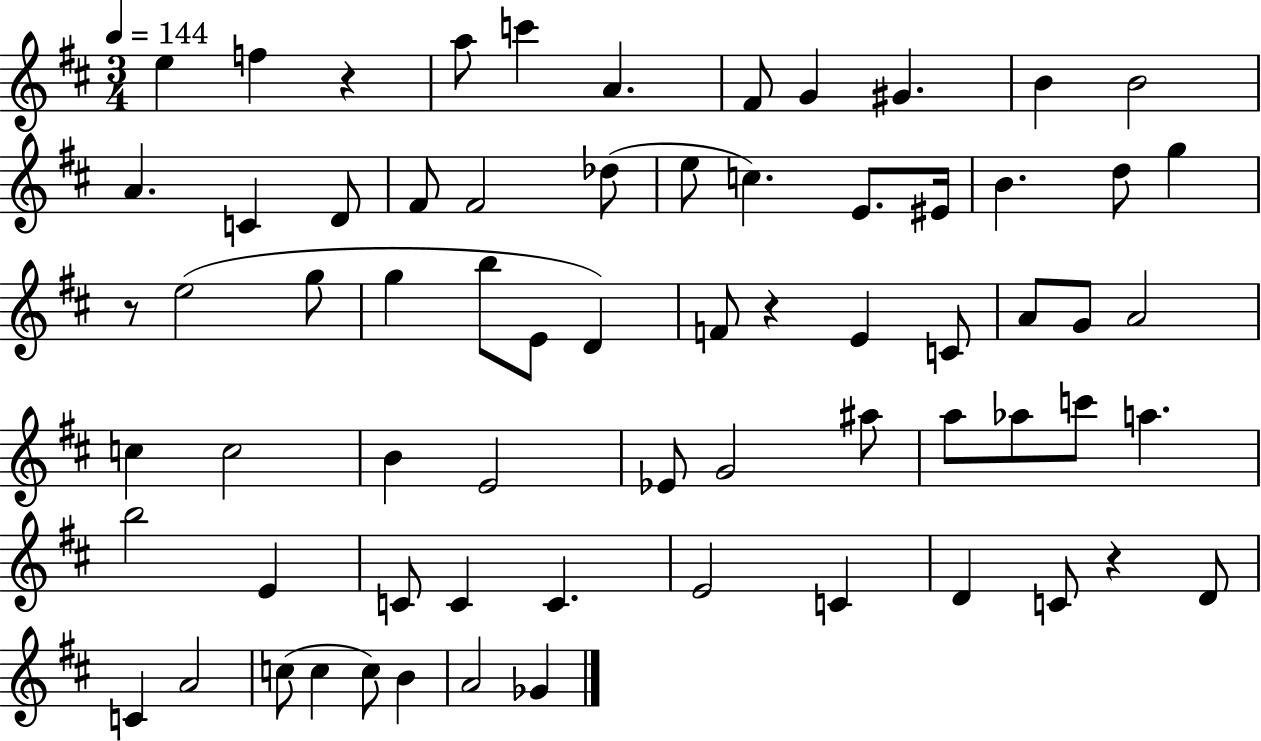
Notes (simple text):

E5/q F5/q R/q A5/e C6/q A4/q. F#4/e G4/q G#4/q. B4/q B4/h A4/q. C4/q D4/e F#4/e F#4/h Db5/e E5/e C5/q. E4/e. E#4/s B4/q. D5/e G5/q R/e E5/h G5/e G5/q B5/e E4/e D4/q F4/e R/q E4/q C4/e A4/e G4/e A4/h C5/q C5/h B4/q E4/h Eb4/e G4/h A#5/e A5/e Ab5/e C6/e A5/q. B5/h E4/q C4/e C4/q C4/q. E4/h C4/q D4/q C4/e R/q D4/e C4/q A4/h C5/e C5/q C5/e B4/q A4/h Gb4/q